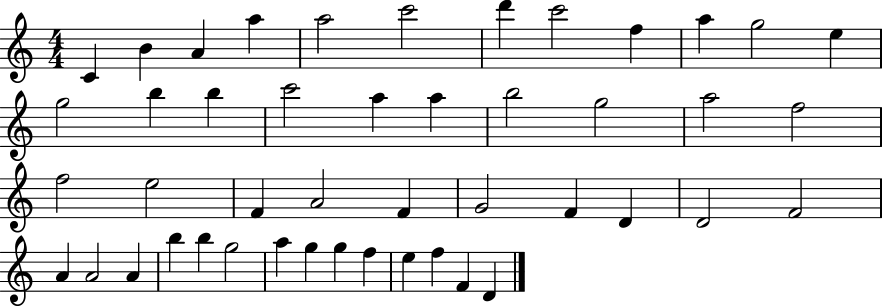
X:1
T:
M:4/4
L:1/8
K:C
C2 B2 A2 a2 | a4 c'4 | d'2 c'4 f2 | a2 g4 e2 |
g4 b2 b2 | c'4 a2 a2 | b4 g4 | a4 f4 |
f4 e4 | F2 A4 F2 | G4 F2 D2 | D4 F4 |
A2 A4 A2 | b2 b2 g4 | a2 g2 g2 f2 | e2 f2 F2 D2 |]